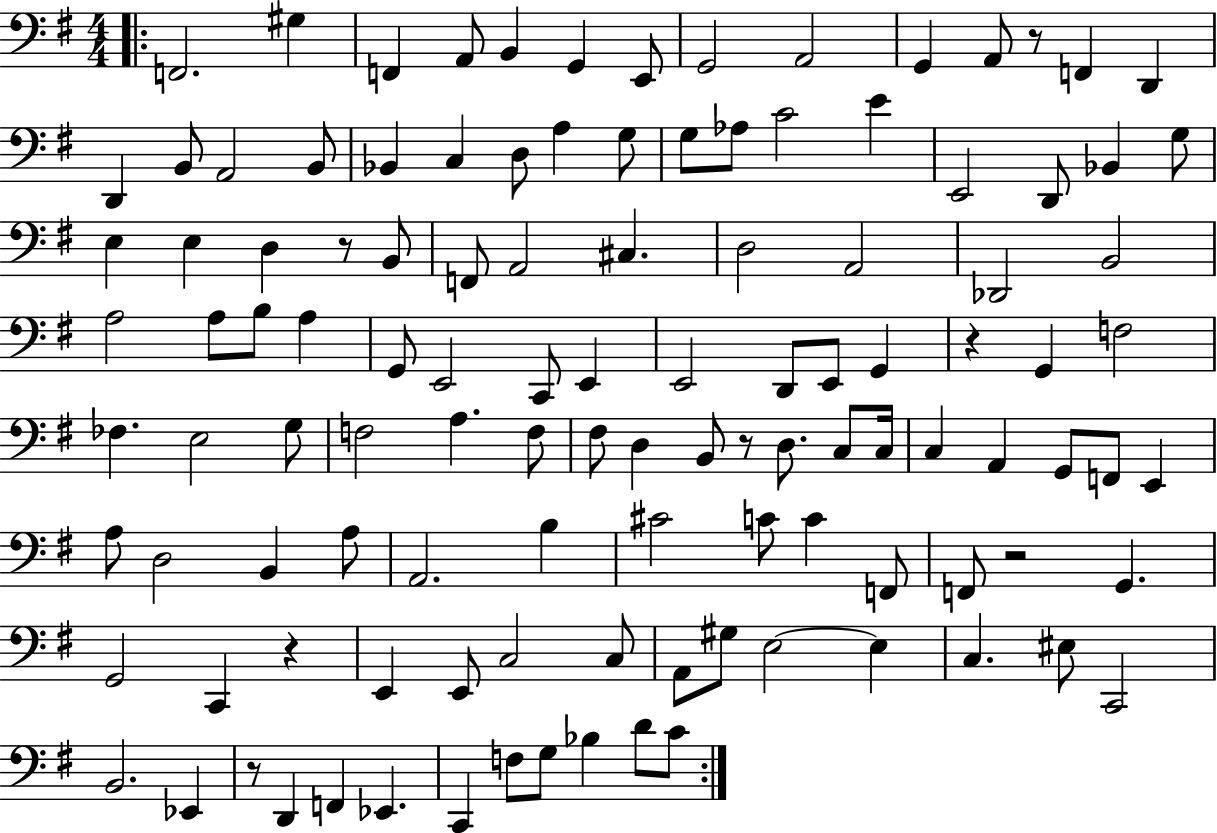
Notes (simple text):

F2/h. G#3/q F2/q A2/e B2/q G2/q E2/e G2/h A2/h G2/q A2/e R/e F2/q D2/q D2/q B2/e A2/h B2/e Bb2/q C3/q D3/e A3/q G3/e G3/e Ab3/e C4/h E4/q E2/h D2/e Bb2/q G3/e E3/q E3/q D3/q R/e B2/e F2/e A2/h C#3/q. D3/h A2/h Db2/h B2/h A3/h A3/e B3/e A3/q G2/e E2/h C2/e E2/q E2/h D2/e E2/e G2/q R/q G2/q F3/h Fb3/q. E3/h G3/e F3/h A3/q. F3/e F#3/e D3/q B2/e R/e D3/e. C3/e C3/s C3/q A2/q G2/e F2/e E2/q A3/e D3/h B2/q A3/e A2/h. B3/q C#4/h C4/e C4/q F2/e F2/e R/h G2/q. G2/h C2/q R/q E2/q E2/e C3/h C3/e A2/e G#3/e E3/h E3/q C3/q. E#3/e C2/h B2/h. Eb2/q R/e D2/q F2/q Eb2/q. C2/q F3/e G3/e Bb3/q D4/e C4/e